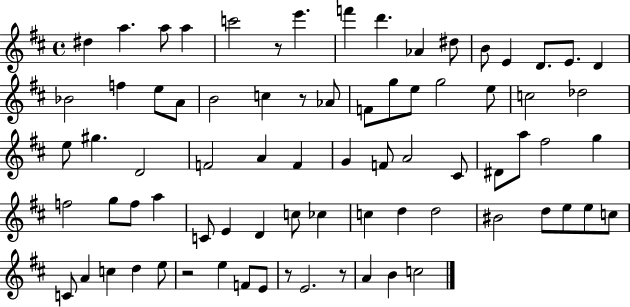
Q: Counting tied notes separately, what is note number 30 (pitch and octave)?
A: E5